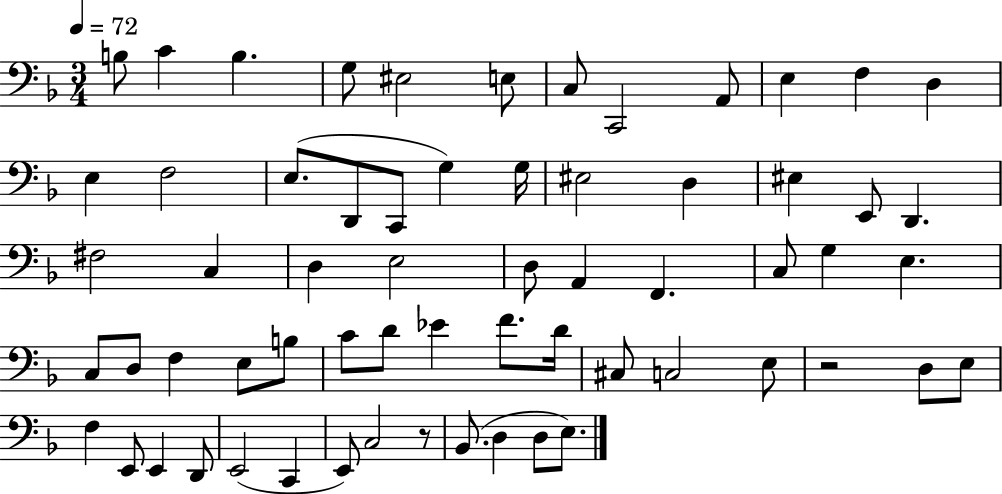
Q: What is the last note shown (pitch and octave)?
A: E3